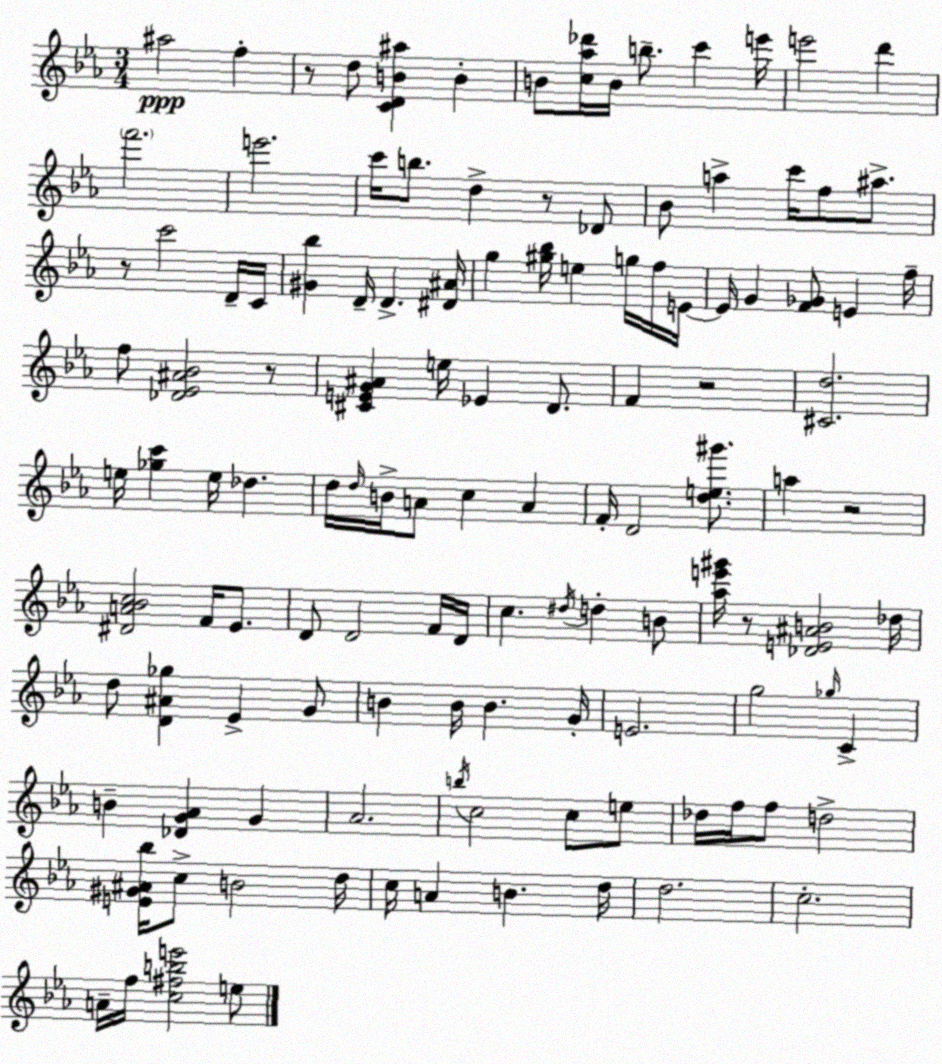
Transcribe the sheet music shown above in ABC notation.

X:1
T:
M:3/4
L:1/8
K:Cm
!ppp!^a4 .f2 | z d [CD=B^a]2 .=B2 | =B [ca_d']/2 =B/2 !tenuto!=b3/2 c'2 =e'/2 | =e'4 d'2 |
f'6 | =e'6 | c'/2 =b3/2 !accent!d2 z _D | B !accent!=a2 c'/2 f !accent!^a3/2 |
z c'4 !tenuto!D/2 C/2 | [^Gb]2 !tenuto!D/2 !accent!D3 [^D^A]/2 | g2 [^gb]/2 =e2 =g/2 f/2 =E/2- | =E/2 G2 [F_G] =E2 !tenuto!f/2 |
f [_DE^AB]4 z | [^C=EG^A]2 =e/2 _E2 D3/2 | F2 z4 | [^Cd]6 |
=e/2 [_gc']2 =e/2 _d3 | d/2 {d/2} !accent!=B/2 =A c2 =A2 | .F/2 D4 [d=e^g']3/2 | =a2 z4 |
[^D=ABc]4 F/2 E3/2 | D D4 F/2 D/2 | c3 {/^d/2} .=d2 =B | [a=e'^g']/2 z [_D=E^A=B]4 _d/2 |
d [D^A_g]2 !accent!E2 =G | =B2 =B/2 =B3 .G/2 | =E6 | g4 {_g/2} !accent!C2 |
!tenuto!=B2 [_DGA]2 G2 | A6 | {/=b/2} c4 c =e | _d/2 f/2 f !accent!=d4 |
[=E^G^Ab]/2 !accent!c =B4 d/2 | c/2 =A2 =B3 d/2 | d6 | .c6 |
!tenuto!=A/2 f/2 [c^f=b=e']4 =e |]